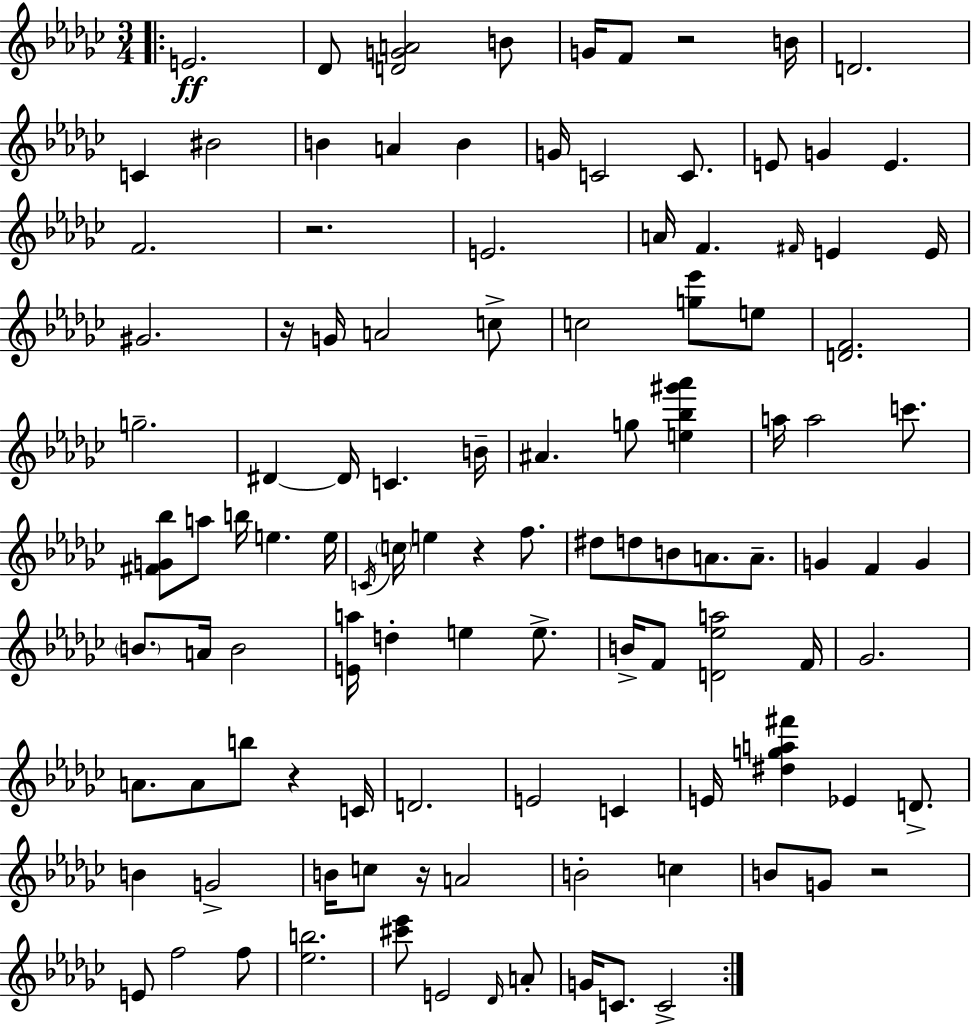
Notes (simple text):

E4/h. Db4/e [D4,G4,A4]/h B4/e G4/s F4/e R/h B4/s D4/h. C4/q B#4/h B4/q A4/q B4/q G4/s C4/h C4/e. E4/e G4/q E4/q. F4/h. R/h. E4/h. A4/s F4/q. {F#4/s} E4/q E4/s G#4/h. R/s G4/s A4/h C5/e C5/h [G5,Eb6]/e E5/e [D4,F4]/h. G5/h. D#4/q D#4/s C4/q. B4/s A#4/q. G5/e [E5,Bb5,G#6,Ab6]/q A5/s A5/h C6/e. [F#4,G4,Bb5]/e A5/e B5/s E5/q. E5/s {C4/s} C5/s E5/q R/q F5/e. D#5/e D5/e B4/e A4/e. A4/e. G4/q F4/q G4/q B4/e. A4/s B4/h [E4,A5]/s D5/q E5/q E5/e. B4/s F4/e [D4,Eb5,A5]/h F4/s Gb4/h. A4/e. A4/e B5/e R/q C4/s D4/h. E4/h C4/q E4/s [D#5,G5,A5,F#6]/q Eb4/q D4/e. B4/q G4/h B4/s C5/e R/s A4/h B4/h C5/q B4/e G4/e R/h E4/e F5/h F5/e [Eb5,B5]/h. [C#6,Eb6]/e E4/h {Db4/s} A4/e G4/s C4/e. C4/h